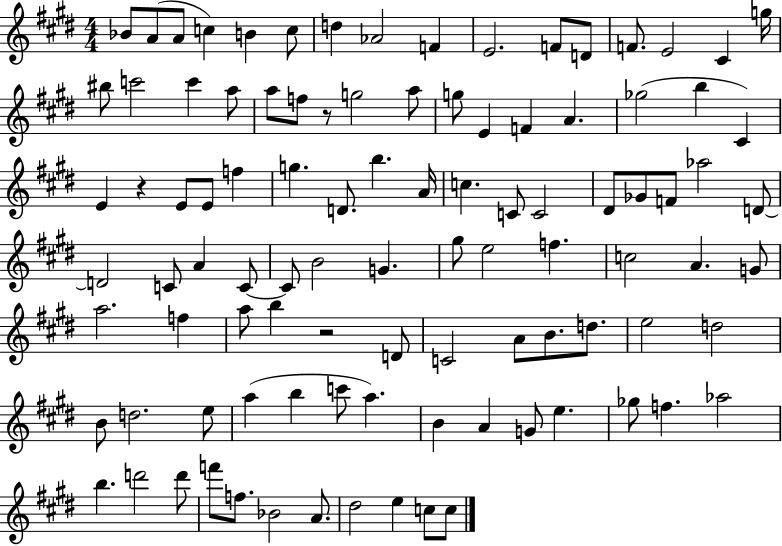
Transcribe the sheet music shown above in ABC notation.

X:1
T:
M:4/4
L:1/8
K:E
_B (A A =c2) =B2 =c | =d2 _A4 =F2 | E6 =F =D | =F3/2 E4 C2 =g/2 |
^b =c'4 =c'2 a | a =f z =g4 a | =g E2 =F2 A3 | (_g4 b2 C2) |
E2 z2 E E =f2 | =g3 =D3/2 b3 A/2 | =c3 =C =C4 | D _G =F _a4 =D- |
=D4 =C A2 =C- | =C B4 =G3 | g e4 =f3 | =c4 A3 =G |
a6 =f2 | a b2 z4 =D | =C4 A B3/2 =d3/2 | e4 =d4 |
B =d6 e | (a2 b2 =c' a3) | B2 A2 =G e3 | _g =f3 _a4 |
b3 =d'4 =d' | =f' =f3/2 _B4 A3/2 | d4 e2 =c =c |]